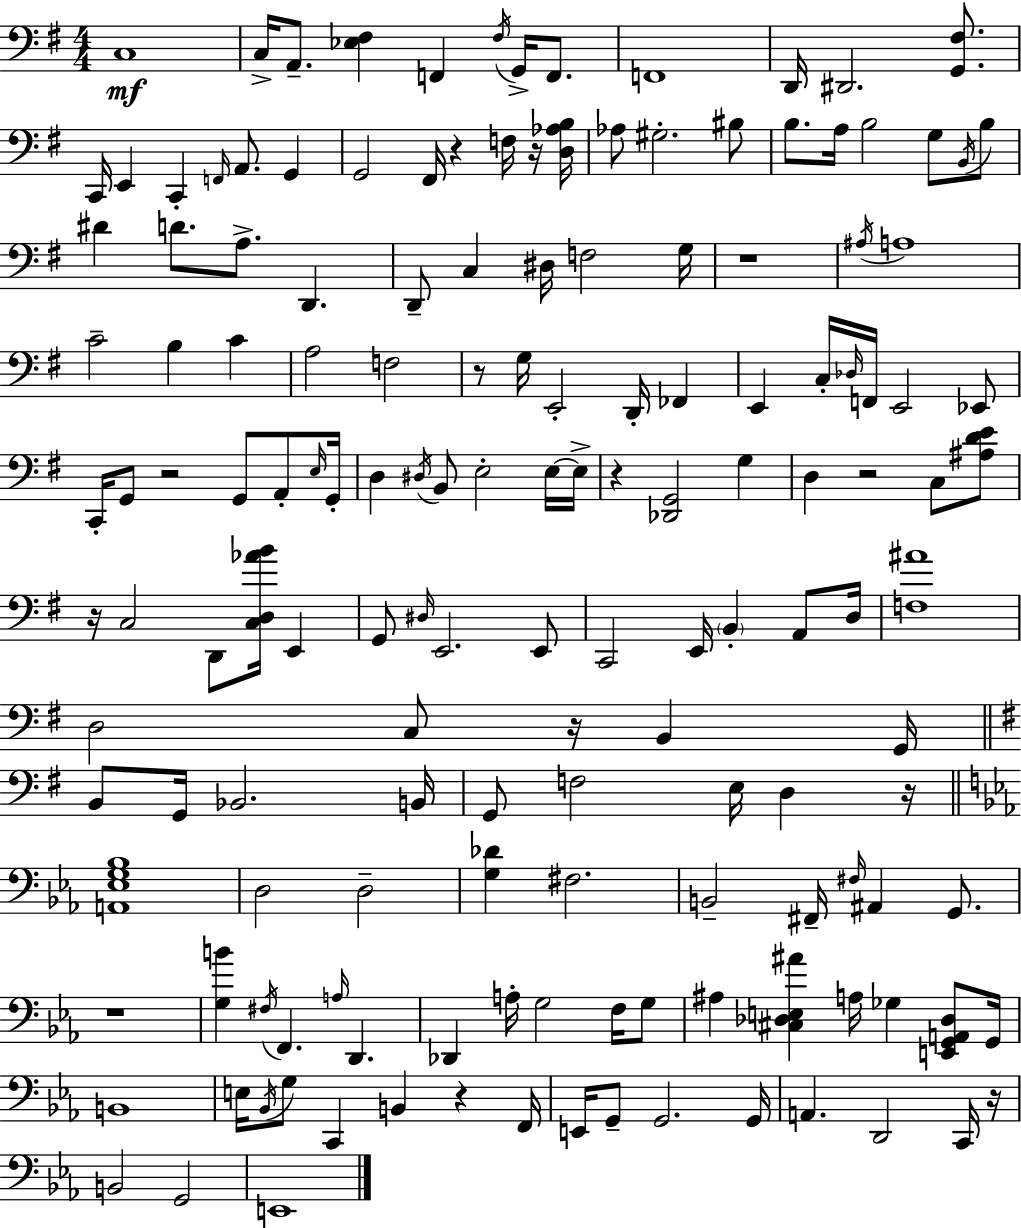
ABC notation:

X:1
T:
M:4/4
L:1/8
K:G clef=bass
!mf!C,8 | !accent!C,/2 !tenuto!A,,3/2 [_E,F,]2 =F,,2 {/^F,/2} !accent!G,,/2 =F,,3/2 | =F,,8 | D,,/2 ^D,,6 [G,,F,]3/2 |
C,,/2 E,,2 .C,,2 {=F,,/2} A,,3/2 G,,2 | G,,4 F,,/2 z2 =F,/2 z/2 [D,_A,B,]/2 | _A, .^G,6 ^B, | B,3/2 A,/2 B,4 G, {/B,,/2} B, |
^D2 =D3/2 !accent!A,3/2 =D,,3 | !tenuto!D,, C,2 ^D,/2 =F,4 G,/2 | z8 | {/^A,/2} =A,8 |
!tenuto!C4 B,2 C2 | A,4 =F,4 | z G,/2 .E,,4 .D,,/2 _F,,2 | E,,2 .C,/2 {_D,/2} =F,,/2 E,,4 _E,, |
.C,,/2 G,, z4 G,, .A,, {E,/2} .G,,/2 | D,2 {/^D,/2} B,, .E,4 E,/2- !accent!E,/2 | z2 [_D,,G,,]4 G,2 | D,2 z4 C, [^A,DE] |
z/2 C,4 D,, [C,D,_AB]/2 E,,2 | G,, {^D,/2} E,,6 E,, | C,,4 E,,/2 .B,,2 A,, D,/2 | [=F,^A]8 |
D,4 C, z/2 B,,2 G,,/2 ||
K:Em clef=bass
B,, G,,/2 _B,,6 =B,,/2 | G,, =F,4 E,/2 D,2 z/2 ||
K:Cm clef=bass
[=A,,E,G,B,]8 | D,4 !tenuto!D,4 | [G,_D]2 ^F,6 | !tenuto!=B,,4 !tenuto!^F,,/2 {^F,/2} ^A,,2 G,,3/2 |
z8 | [G,=B]2 {/^F,/2} =F,,3 {=A,/2} D,,3 | _D,,2 .=A,/2 G,4 F,/2 G, | ^A,2 [^C,_D,=E,^A]2 =A,/2 _G,2 [=E,,=G,,=A,,_D,] =G,,/2 |
=B,,8 | =E,/2 {/B,,/2} G, C,,2 =B,,2 z2 F,,/2 | =E,,/2 !tenuto!G,, G,,6 G,,/2 | =A,,3 D,,4 C,,/2 z/2 |
=B,,4 G,,4 | =E,,8 |]